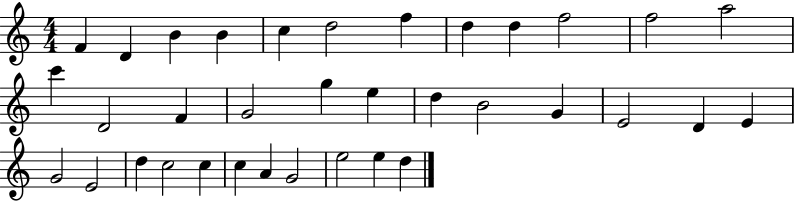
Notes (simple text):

F4/q D4/q B4/q B4/q C5/q D5/h F5/q D5/q D5/q F5/h F5/h A5/h C6/q D4/h F4/q G4/h G5/q E5/q D5/q B4/h G4/q E4/h D4/q E4/q G4/h E4/h D5/q C5/h C5/q C5/q A4/q G4/h E5/h E5/q D5/q